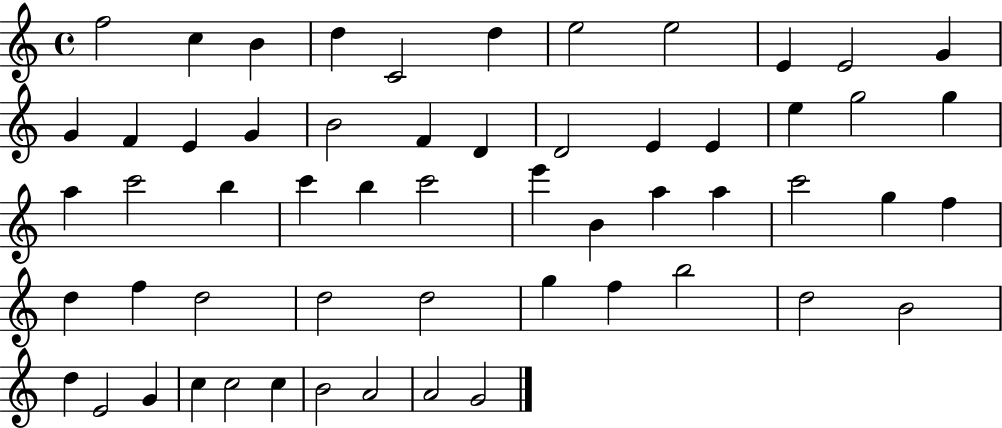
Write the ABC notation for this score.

X:1
T:
M:C
L:1/8
K:C
f4 c2 B2 | d2 C4 d2 | e4 e4 | E2 E4 G2 |
G2 F2 E2 G2 | B4 F2 D2 | D4 E2 E2 | e2 g4 g2 |
a2 c'4 b2 | c'2 b2 c'4 | e'2 B2 a2 a2 | c'4 g2 f2 |
d2 f2 d4 | d4 d4 | g2 f2 b4 | d4 B4 |
d2 E4 G2 | c2 c4 c2 | B4 A4 | A4 G4 |]